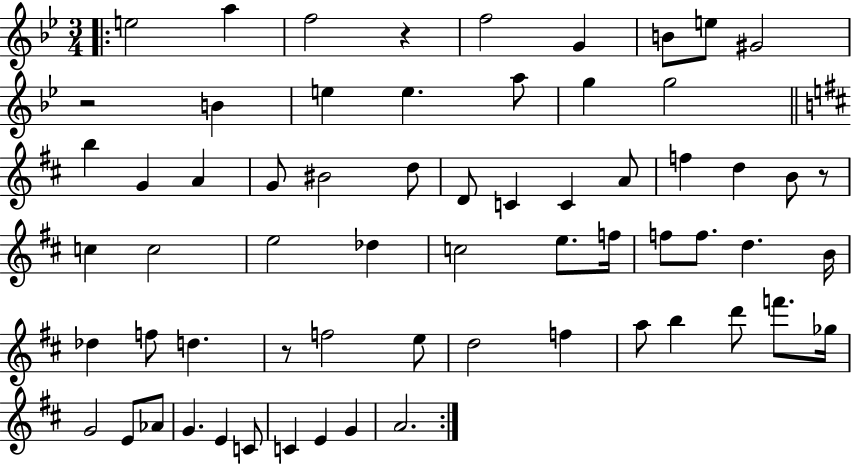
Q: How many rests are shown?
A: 4